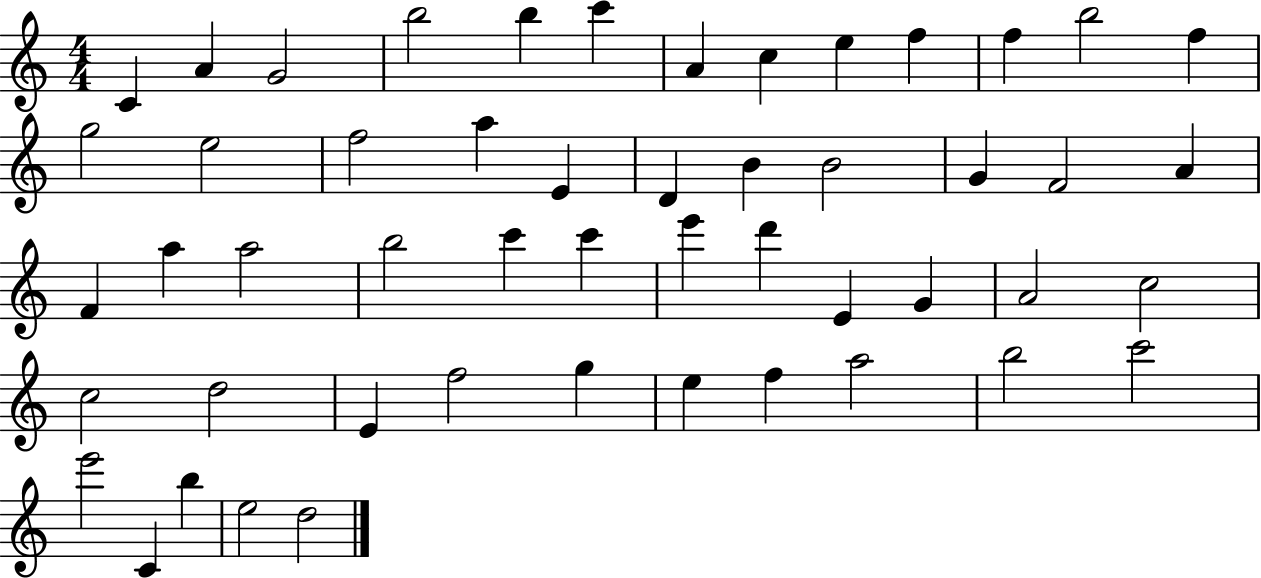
{
  \clef treble
  \numericTimeSignature
  \time 4/4
  \key c \major
  c'4 a'4 g'2 | b''2 b''4 c'''4 | a'4 c''4 e''4 f''4 | f''4 b''2 f''4 | \break g''2 e''2 | f''2 a''4 e'4 | d'4 b'4 b'2 | g'4 f'2 a'4 | \break f'4 a''4 a''2 | b''2 c'''4 c'''4 | e'''4 d'''4 e'4 g'4 | a'2 c''2 | \break c''2 d''2 | e'4 f''2 g''4 | e''4 f''4 a''2 | b''2 c'''2 | \break e'''2 c'4 b''4 | e''2 d''2 | \bar "|."
}